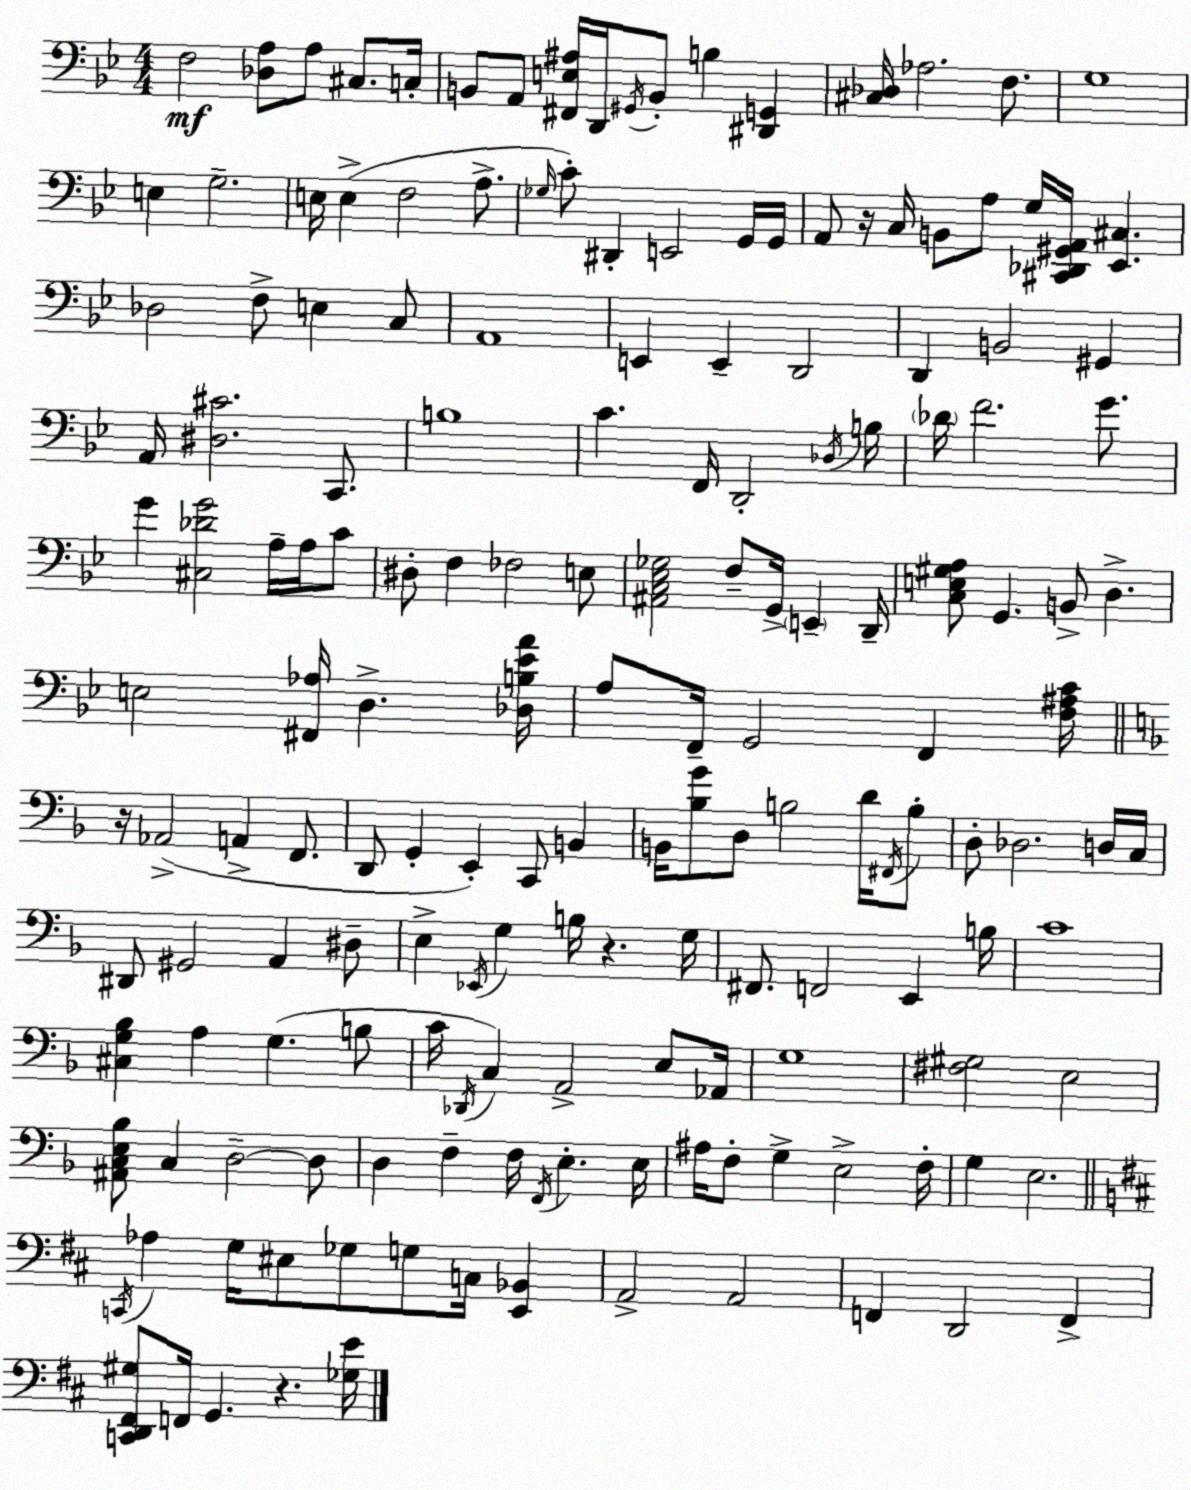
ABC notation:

X:1
T:
M:4/4
L:1/8
K:Gm clef=bass
!mf!F,4 [_D,A,] A, ^C,3/2 .=C,/2 | =B,, A,, [^F,,=E,^A,]/2 D,,/2 {/^G,,/2} .=B,, =B,2 [^D,,=G,,]2 | [^C,_D,]/2 _A,6 F,3/2 | G,8 |
=E,2 !tenuto!G,6 | =E,/2 (!accent!=E,2 F,4 !accent!A,3/2 | {_G,/2} .C) .^D,,2 =E,,4 =G,,/2 =G,,/2 | A,, z/2 C,/2 =B,, A, G,/2 [^C,,_D,,^G,,A,,]/2 [E,,^C,]3 |
_D,4 !accent!F, =E,2 C, | A,,8 | =E,,2 !tenuto!=E,,2 D,,4 | D,,2 =B,,4 ^G,,2 |
A,,/2 [^D,^C]6 =C,,3/2 | =B,8 | C3 F,,/2 .D,,4 {/_D,/2} =B,/2 | _D/2 F6 G3/2 |
G2 [^C,_DG]4 !tenuto!A,/2 A,/2 =C | .^D, F,2 _F,4 =E, | [^A,,C,E,_G,]4 !tenuto!F, !accent!=G,,/2 !tenuto!=E,,2 !tenuto!D,,/2 | [C,=E,^G,A,] =G,,3 !accent!=B,, !accent!D,3 |
=E,4 [^F,,_A,]/2 !accent!D,3 [_D,=B,_E=A]/2 | A, !tenuto!F,,/2 G,,4 F,,2 [F,^A,C]/2 ||
K:F clef=bass
z/2 (!accent!_A,,4 !accent!=A,,2 F,,3/2 | D,, .G,,2 .E,,2) C,, =B,,2 | =B,,/2 [_B,G] D, =B,4 D/2 {/^F,,/2} .=B, | .D, _D,6 =D,/2 C,/2 |
^D,, ^G,,4 A,,2 !tenuto!^D, | !accent!E,2 {/_E,,/2} G,2 =B,/2 z3 G,/2 | ^F,,3/2 =F,,4 E,,2 =B,/2 | C8 |
[^C,G,B,]2 A,2 (G,3 =B, | C/2 {/_D,,/2} C,2) !accent!A,,4 E, _A,,/2 | G,8 | [^F,^G,]4 E,4 |
[^A,,C,E,B,] C,2 !tenuto!D,4- D, | D,2 !tenuto!F,2 F,/2 {/F,,/2} .E,3 E,/2 | ^A,/2 .F, !accent!G,2 !accent!E,4 .F,/2 | G,2 E,6 ||
K:D clef=bass
{/=C,,/2} _A,2 G,/2 ^E, _G, =G, =C,/2 [=E,,_B,,]2 | !accent!A,,4 A,,4 | =F,,2 D,,4 !accent!=F,,2 | [=C,,D,,F,,^G,] =F,,/2 =G,,3 z3 [_G,E]/2 |]